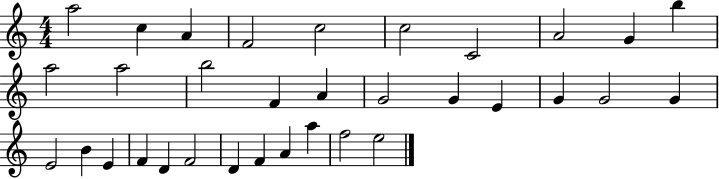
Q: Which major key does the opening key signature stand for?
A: C major